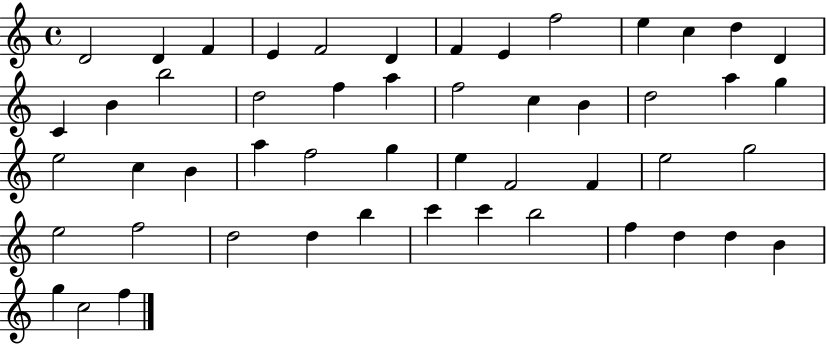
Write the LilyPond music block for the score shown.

{
  \clef treble
  \time 4/4
  \defaultTimeSignature
  \key c \major
  d'2 d'4 f'4 | e'4 f'2 d'4 | f'4 e'4 f''2 | e''4 c''4 d''4 d'4 | \break c'4 b'4 b''2 | d''2 f''4 a''4 | f''2 c''4 b'4 | d''2 a''4 g''4 | \break e''2 c''4 b'4 | a''4 f''2 g''4 | e''4 f'2 f'4 | e''2 g''2 | \break e''2 f''2 | d''2 d''4 b''4 | c'''4 c'''4 b''2 | f''4 d''4 d''4 b'4 | \break g''4 c''2 f''4 | \bar "|."
}